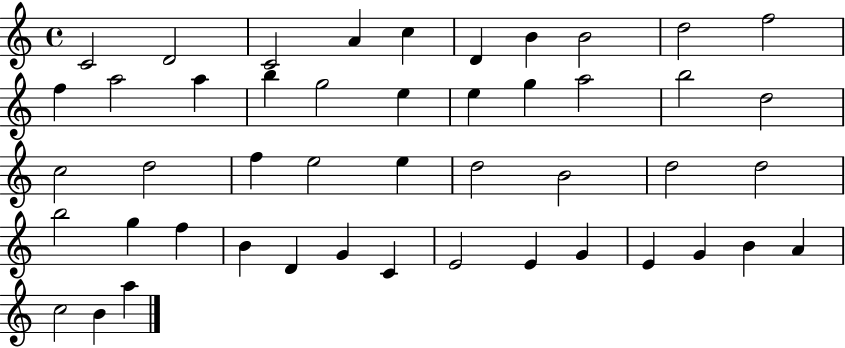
X:1
T:
M:C
L:1/8
K:C
C4 D4 | C4 A2 c2 | D2 B2 B4 | d4 f4 |
f2 a4 a2 | b2 g4 e2 | e2 g2 a4 | b4 d4 |
c4 d4 | f2 e4 e2 | d4 B4 | d4 d4 |
b4 g2 f2 | B2 D2 G2 C2 | E4 E2 G2 | E2 G2 B2 A2 |
c4 B2 a2 |]